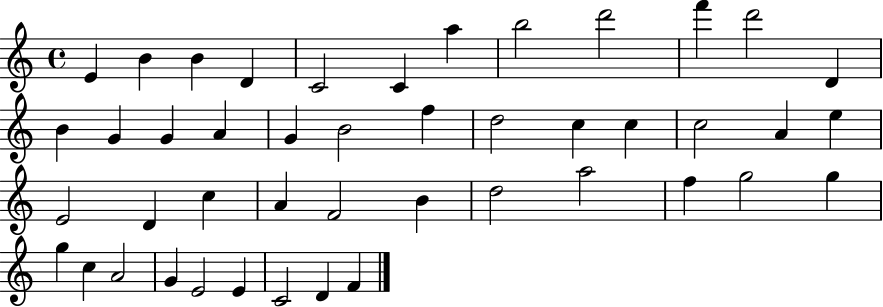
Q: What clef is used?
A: treble